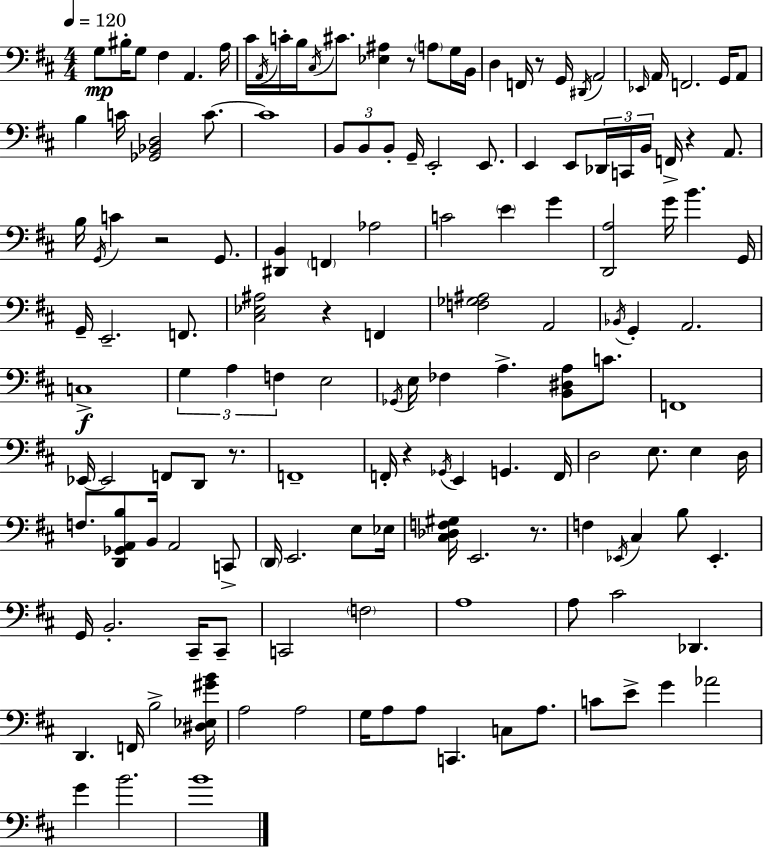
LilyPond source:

{
  \clef bass
  \numericTimeSignature
  \time 4/4
  \key d \major
  \tempo 4 = 120
  g8\mp bis16-. g8 fis4 a,4. a16 | cis'16 \acciaccatura { a,16 } c'16-. b16 \acciaccatura { cis16 } cis'8. <ees ais>4 r8 \parenthesize a8 g16 b,16 | d4 f,16 r8 g,16 \acciaccatura { dis,16 } a,2 | \grace { ees,16 } a,16 f,2. g,16 a,8 | \break b4 c'16 <ges, bes, d>2 c'8.~ | c'1 | \tuplet 3/2 { b,8 b,8 b,8-. } g,16-- e,2-. e,8. | e,4 e,8 \tuplet 3/2 { des,16 c,16 b,16 } f,16-> r4 a,8. | \break b16 \acciaccatura { g,16 } c'4 r2 g,8. | <dis, b,>4 \parenthesize f,4 aes2 | c'2 \parenthesize e'4 g'4 | <d, a>2 g'16 b'4. g,16 | \break g,16-- e,2.-- f,8. | <cis ees ais>2 r4 f,4 | <f ges ais>2 a,2 | \acciaccatura { bes,16 } g,4-. a,2. | \break c1->\f | \tuplet 3/2 { g4 a4 f4 } e2 | \acciaccatura { ges,16 } e16 fes4 a4.-> <b, dis a>8 c'8. | f,1 | \break ees,16~ ees,2 f,8 d,8 r8. | f,1-- | f,16-. r4 \acciaccatura { ges,16 } e,4 g,4. f,16 | d2 e8. e4 d16 | \break f8. <d, ges, a, b>8 b,16 a,2 c,8-> | \parenthesize d,16 e,2. e8 ees16 | <cis des f gis>16 e,2. r8. | f4 \acciaccatura { ees,16 } cis4 b8 ees,4.-. | \break g,16 b,2.-. cis,16-- cis,8-- | c,2 \parenthesize f2 | a1 | a8 cis'2 des,4. | \break d,4. f,16 b2-> <dis ees gis' b'>16 | a2 a2 | g16 a8 a8 c,4. c8 a8. | c'8 e'8-> g'4 aes'2 | \break g'4 b'2. | b'1 | \bar "|."
}